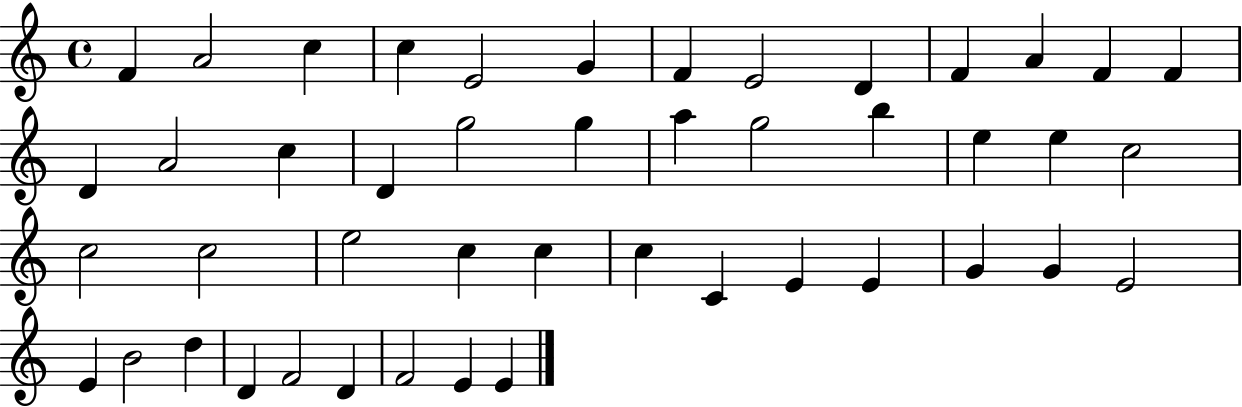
{
  \clef treble
  \time 4/4
  \defaultTimeSignature
  \key c \major
  f'4 a'2 c''4 | c''4 e'2 g'4 | f'4 e'2 d'4 | f'4 a'4 f'4 f'4 | \break d'4 a'2 c''4 | d'4 g''2 g''4 | a''4 g''2 b''4 | e''4 e''4 c''2 | \break c''2 c''2 | e''2 c''4 c''4 | c''4 c'4 e'4 e'4 | g'4 g'4 e'2 | \break e'4 b'2 d''4 | d'4 f'2 d'4 | f'2 e'4 e'4 | \bar "|."
}